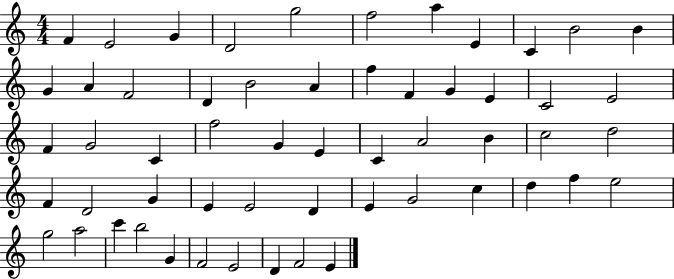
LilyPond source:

{
  \clef treble
  \numericTimeSignature
  \time 4/4
  \key c \major
  f'4 e'2 g'4 | d'2 g''2 | f''2 a''4 e'4 | c'4 b'2 b'4 | \break g'4 a'4 f'2 | d'4 b'2 a'4 | f''4 f'4 g'4 e'4 | c'2 e'2 | \break f'4 g'2 c'4 | f''2 g'4 e'4 | c'4 a'2 b'4 | c''2 d''2 | \break f'4 d'2 g'4 | e'4 e'2 d'4 | e'4 g'2 c''4 | d''4 f''4 e''2 | \break g''2 a''2 | c'''4 b''2 g'4 | f'2 e'2 | d'4 f'2 e'4 | \break \bar "|."
}